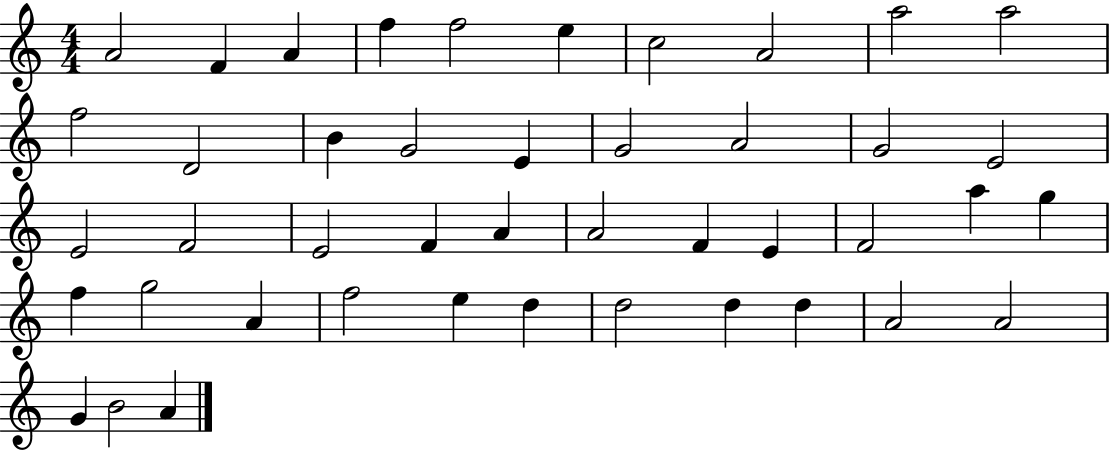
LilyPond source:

{
  \clef treble
  \numericTimeSignature
  \time 4/4
  \key c \major
  a'2 f'4 a'4 | f''4 f''2 e''4 | c''2 a'2 | a''2 a''2 | \break f''2 d'2 | b'4 g'2 e'4 | g'2 a'2 | g'2 e'2 | \break e'2 f'2 | e'2 f'4 a'4 | a'2 f'4 e'4 | f'2 a''4 g''4 | \break f''4 g''2 a'4 | f''2 e''4 d''4 | d''2 d''4 d''4 | a'2 a'2 | \break g'4 b'2 a'4 | \bar "|."
}